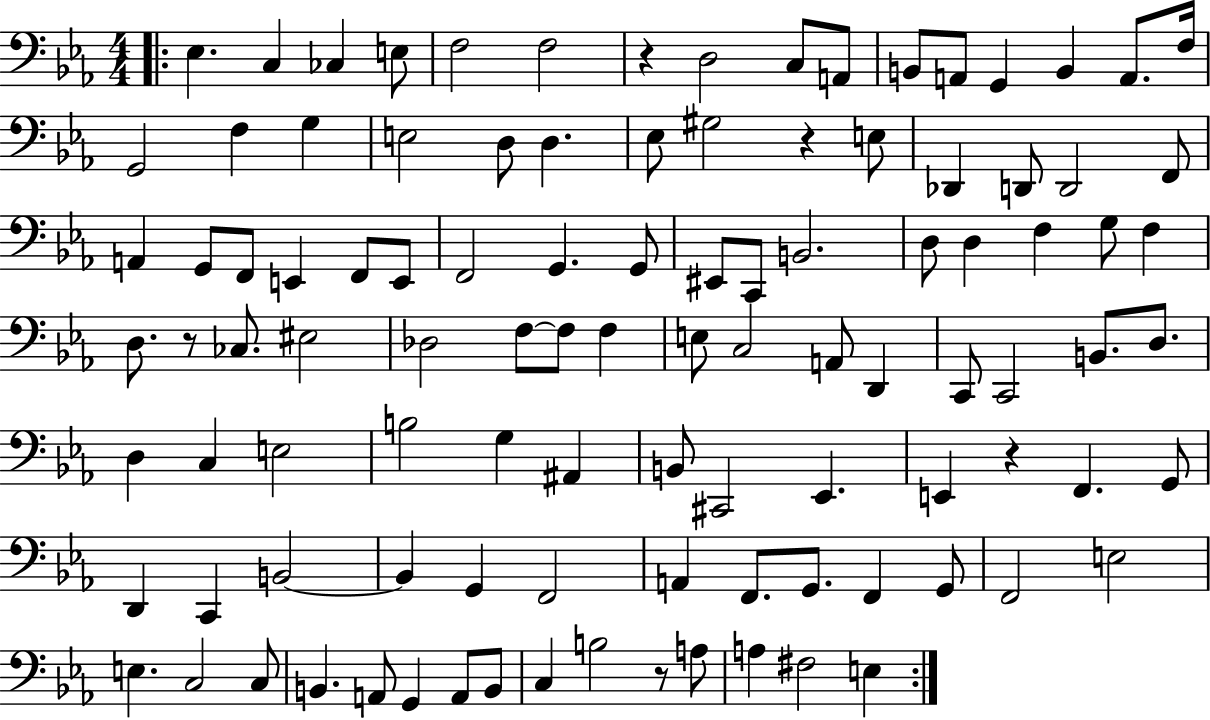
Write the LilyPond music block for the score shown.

{
  \clef bass
  \numericTimeSignature
  \time 4/4
  \key ees \major
  \repeat volta 2 { \bar ".|:" ees4. c4 ces4 e8 | f2 f2 | r4 d2 c8 a,8 | b,8 a,8 g,4 b,4 a,8. f16 | \break g,2 f4 g4 | e2 d8 d4. | ees8 gis2 r4 e8 | des,4 d,8 d,2 f,8 | \break a,4 g,8 f,8 e,4 f,8 e,8 | f,2 g,4. g,8 | eis,8 c,8 b,2. | d8 d4 f4 g8 f4 | \break d8. r8 ces8. eis2 | des2 f8~ f8 f4 | e8 c2 a,8 d,4 | c,8 c,2 b,8. d8. | \break d4 c4 e2 | b2 g4 ais,4 | b,8 cis,2 ees,4. | e,4 r4 f,4. g,8 | \break d,4 c,4 b,2~ | b,4 g,4 f,2 | a,4 f,8. g,8. f,4 g,8 | f,2 e2 | \break e4. c2 c8 | b,4. a,8 g,4 a,8 b,8 | c4 b2 r8 a8 | a4 fis2 e4 | \break }
}